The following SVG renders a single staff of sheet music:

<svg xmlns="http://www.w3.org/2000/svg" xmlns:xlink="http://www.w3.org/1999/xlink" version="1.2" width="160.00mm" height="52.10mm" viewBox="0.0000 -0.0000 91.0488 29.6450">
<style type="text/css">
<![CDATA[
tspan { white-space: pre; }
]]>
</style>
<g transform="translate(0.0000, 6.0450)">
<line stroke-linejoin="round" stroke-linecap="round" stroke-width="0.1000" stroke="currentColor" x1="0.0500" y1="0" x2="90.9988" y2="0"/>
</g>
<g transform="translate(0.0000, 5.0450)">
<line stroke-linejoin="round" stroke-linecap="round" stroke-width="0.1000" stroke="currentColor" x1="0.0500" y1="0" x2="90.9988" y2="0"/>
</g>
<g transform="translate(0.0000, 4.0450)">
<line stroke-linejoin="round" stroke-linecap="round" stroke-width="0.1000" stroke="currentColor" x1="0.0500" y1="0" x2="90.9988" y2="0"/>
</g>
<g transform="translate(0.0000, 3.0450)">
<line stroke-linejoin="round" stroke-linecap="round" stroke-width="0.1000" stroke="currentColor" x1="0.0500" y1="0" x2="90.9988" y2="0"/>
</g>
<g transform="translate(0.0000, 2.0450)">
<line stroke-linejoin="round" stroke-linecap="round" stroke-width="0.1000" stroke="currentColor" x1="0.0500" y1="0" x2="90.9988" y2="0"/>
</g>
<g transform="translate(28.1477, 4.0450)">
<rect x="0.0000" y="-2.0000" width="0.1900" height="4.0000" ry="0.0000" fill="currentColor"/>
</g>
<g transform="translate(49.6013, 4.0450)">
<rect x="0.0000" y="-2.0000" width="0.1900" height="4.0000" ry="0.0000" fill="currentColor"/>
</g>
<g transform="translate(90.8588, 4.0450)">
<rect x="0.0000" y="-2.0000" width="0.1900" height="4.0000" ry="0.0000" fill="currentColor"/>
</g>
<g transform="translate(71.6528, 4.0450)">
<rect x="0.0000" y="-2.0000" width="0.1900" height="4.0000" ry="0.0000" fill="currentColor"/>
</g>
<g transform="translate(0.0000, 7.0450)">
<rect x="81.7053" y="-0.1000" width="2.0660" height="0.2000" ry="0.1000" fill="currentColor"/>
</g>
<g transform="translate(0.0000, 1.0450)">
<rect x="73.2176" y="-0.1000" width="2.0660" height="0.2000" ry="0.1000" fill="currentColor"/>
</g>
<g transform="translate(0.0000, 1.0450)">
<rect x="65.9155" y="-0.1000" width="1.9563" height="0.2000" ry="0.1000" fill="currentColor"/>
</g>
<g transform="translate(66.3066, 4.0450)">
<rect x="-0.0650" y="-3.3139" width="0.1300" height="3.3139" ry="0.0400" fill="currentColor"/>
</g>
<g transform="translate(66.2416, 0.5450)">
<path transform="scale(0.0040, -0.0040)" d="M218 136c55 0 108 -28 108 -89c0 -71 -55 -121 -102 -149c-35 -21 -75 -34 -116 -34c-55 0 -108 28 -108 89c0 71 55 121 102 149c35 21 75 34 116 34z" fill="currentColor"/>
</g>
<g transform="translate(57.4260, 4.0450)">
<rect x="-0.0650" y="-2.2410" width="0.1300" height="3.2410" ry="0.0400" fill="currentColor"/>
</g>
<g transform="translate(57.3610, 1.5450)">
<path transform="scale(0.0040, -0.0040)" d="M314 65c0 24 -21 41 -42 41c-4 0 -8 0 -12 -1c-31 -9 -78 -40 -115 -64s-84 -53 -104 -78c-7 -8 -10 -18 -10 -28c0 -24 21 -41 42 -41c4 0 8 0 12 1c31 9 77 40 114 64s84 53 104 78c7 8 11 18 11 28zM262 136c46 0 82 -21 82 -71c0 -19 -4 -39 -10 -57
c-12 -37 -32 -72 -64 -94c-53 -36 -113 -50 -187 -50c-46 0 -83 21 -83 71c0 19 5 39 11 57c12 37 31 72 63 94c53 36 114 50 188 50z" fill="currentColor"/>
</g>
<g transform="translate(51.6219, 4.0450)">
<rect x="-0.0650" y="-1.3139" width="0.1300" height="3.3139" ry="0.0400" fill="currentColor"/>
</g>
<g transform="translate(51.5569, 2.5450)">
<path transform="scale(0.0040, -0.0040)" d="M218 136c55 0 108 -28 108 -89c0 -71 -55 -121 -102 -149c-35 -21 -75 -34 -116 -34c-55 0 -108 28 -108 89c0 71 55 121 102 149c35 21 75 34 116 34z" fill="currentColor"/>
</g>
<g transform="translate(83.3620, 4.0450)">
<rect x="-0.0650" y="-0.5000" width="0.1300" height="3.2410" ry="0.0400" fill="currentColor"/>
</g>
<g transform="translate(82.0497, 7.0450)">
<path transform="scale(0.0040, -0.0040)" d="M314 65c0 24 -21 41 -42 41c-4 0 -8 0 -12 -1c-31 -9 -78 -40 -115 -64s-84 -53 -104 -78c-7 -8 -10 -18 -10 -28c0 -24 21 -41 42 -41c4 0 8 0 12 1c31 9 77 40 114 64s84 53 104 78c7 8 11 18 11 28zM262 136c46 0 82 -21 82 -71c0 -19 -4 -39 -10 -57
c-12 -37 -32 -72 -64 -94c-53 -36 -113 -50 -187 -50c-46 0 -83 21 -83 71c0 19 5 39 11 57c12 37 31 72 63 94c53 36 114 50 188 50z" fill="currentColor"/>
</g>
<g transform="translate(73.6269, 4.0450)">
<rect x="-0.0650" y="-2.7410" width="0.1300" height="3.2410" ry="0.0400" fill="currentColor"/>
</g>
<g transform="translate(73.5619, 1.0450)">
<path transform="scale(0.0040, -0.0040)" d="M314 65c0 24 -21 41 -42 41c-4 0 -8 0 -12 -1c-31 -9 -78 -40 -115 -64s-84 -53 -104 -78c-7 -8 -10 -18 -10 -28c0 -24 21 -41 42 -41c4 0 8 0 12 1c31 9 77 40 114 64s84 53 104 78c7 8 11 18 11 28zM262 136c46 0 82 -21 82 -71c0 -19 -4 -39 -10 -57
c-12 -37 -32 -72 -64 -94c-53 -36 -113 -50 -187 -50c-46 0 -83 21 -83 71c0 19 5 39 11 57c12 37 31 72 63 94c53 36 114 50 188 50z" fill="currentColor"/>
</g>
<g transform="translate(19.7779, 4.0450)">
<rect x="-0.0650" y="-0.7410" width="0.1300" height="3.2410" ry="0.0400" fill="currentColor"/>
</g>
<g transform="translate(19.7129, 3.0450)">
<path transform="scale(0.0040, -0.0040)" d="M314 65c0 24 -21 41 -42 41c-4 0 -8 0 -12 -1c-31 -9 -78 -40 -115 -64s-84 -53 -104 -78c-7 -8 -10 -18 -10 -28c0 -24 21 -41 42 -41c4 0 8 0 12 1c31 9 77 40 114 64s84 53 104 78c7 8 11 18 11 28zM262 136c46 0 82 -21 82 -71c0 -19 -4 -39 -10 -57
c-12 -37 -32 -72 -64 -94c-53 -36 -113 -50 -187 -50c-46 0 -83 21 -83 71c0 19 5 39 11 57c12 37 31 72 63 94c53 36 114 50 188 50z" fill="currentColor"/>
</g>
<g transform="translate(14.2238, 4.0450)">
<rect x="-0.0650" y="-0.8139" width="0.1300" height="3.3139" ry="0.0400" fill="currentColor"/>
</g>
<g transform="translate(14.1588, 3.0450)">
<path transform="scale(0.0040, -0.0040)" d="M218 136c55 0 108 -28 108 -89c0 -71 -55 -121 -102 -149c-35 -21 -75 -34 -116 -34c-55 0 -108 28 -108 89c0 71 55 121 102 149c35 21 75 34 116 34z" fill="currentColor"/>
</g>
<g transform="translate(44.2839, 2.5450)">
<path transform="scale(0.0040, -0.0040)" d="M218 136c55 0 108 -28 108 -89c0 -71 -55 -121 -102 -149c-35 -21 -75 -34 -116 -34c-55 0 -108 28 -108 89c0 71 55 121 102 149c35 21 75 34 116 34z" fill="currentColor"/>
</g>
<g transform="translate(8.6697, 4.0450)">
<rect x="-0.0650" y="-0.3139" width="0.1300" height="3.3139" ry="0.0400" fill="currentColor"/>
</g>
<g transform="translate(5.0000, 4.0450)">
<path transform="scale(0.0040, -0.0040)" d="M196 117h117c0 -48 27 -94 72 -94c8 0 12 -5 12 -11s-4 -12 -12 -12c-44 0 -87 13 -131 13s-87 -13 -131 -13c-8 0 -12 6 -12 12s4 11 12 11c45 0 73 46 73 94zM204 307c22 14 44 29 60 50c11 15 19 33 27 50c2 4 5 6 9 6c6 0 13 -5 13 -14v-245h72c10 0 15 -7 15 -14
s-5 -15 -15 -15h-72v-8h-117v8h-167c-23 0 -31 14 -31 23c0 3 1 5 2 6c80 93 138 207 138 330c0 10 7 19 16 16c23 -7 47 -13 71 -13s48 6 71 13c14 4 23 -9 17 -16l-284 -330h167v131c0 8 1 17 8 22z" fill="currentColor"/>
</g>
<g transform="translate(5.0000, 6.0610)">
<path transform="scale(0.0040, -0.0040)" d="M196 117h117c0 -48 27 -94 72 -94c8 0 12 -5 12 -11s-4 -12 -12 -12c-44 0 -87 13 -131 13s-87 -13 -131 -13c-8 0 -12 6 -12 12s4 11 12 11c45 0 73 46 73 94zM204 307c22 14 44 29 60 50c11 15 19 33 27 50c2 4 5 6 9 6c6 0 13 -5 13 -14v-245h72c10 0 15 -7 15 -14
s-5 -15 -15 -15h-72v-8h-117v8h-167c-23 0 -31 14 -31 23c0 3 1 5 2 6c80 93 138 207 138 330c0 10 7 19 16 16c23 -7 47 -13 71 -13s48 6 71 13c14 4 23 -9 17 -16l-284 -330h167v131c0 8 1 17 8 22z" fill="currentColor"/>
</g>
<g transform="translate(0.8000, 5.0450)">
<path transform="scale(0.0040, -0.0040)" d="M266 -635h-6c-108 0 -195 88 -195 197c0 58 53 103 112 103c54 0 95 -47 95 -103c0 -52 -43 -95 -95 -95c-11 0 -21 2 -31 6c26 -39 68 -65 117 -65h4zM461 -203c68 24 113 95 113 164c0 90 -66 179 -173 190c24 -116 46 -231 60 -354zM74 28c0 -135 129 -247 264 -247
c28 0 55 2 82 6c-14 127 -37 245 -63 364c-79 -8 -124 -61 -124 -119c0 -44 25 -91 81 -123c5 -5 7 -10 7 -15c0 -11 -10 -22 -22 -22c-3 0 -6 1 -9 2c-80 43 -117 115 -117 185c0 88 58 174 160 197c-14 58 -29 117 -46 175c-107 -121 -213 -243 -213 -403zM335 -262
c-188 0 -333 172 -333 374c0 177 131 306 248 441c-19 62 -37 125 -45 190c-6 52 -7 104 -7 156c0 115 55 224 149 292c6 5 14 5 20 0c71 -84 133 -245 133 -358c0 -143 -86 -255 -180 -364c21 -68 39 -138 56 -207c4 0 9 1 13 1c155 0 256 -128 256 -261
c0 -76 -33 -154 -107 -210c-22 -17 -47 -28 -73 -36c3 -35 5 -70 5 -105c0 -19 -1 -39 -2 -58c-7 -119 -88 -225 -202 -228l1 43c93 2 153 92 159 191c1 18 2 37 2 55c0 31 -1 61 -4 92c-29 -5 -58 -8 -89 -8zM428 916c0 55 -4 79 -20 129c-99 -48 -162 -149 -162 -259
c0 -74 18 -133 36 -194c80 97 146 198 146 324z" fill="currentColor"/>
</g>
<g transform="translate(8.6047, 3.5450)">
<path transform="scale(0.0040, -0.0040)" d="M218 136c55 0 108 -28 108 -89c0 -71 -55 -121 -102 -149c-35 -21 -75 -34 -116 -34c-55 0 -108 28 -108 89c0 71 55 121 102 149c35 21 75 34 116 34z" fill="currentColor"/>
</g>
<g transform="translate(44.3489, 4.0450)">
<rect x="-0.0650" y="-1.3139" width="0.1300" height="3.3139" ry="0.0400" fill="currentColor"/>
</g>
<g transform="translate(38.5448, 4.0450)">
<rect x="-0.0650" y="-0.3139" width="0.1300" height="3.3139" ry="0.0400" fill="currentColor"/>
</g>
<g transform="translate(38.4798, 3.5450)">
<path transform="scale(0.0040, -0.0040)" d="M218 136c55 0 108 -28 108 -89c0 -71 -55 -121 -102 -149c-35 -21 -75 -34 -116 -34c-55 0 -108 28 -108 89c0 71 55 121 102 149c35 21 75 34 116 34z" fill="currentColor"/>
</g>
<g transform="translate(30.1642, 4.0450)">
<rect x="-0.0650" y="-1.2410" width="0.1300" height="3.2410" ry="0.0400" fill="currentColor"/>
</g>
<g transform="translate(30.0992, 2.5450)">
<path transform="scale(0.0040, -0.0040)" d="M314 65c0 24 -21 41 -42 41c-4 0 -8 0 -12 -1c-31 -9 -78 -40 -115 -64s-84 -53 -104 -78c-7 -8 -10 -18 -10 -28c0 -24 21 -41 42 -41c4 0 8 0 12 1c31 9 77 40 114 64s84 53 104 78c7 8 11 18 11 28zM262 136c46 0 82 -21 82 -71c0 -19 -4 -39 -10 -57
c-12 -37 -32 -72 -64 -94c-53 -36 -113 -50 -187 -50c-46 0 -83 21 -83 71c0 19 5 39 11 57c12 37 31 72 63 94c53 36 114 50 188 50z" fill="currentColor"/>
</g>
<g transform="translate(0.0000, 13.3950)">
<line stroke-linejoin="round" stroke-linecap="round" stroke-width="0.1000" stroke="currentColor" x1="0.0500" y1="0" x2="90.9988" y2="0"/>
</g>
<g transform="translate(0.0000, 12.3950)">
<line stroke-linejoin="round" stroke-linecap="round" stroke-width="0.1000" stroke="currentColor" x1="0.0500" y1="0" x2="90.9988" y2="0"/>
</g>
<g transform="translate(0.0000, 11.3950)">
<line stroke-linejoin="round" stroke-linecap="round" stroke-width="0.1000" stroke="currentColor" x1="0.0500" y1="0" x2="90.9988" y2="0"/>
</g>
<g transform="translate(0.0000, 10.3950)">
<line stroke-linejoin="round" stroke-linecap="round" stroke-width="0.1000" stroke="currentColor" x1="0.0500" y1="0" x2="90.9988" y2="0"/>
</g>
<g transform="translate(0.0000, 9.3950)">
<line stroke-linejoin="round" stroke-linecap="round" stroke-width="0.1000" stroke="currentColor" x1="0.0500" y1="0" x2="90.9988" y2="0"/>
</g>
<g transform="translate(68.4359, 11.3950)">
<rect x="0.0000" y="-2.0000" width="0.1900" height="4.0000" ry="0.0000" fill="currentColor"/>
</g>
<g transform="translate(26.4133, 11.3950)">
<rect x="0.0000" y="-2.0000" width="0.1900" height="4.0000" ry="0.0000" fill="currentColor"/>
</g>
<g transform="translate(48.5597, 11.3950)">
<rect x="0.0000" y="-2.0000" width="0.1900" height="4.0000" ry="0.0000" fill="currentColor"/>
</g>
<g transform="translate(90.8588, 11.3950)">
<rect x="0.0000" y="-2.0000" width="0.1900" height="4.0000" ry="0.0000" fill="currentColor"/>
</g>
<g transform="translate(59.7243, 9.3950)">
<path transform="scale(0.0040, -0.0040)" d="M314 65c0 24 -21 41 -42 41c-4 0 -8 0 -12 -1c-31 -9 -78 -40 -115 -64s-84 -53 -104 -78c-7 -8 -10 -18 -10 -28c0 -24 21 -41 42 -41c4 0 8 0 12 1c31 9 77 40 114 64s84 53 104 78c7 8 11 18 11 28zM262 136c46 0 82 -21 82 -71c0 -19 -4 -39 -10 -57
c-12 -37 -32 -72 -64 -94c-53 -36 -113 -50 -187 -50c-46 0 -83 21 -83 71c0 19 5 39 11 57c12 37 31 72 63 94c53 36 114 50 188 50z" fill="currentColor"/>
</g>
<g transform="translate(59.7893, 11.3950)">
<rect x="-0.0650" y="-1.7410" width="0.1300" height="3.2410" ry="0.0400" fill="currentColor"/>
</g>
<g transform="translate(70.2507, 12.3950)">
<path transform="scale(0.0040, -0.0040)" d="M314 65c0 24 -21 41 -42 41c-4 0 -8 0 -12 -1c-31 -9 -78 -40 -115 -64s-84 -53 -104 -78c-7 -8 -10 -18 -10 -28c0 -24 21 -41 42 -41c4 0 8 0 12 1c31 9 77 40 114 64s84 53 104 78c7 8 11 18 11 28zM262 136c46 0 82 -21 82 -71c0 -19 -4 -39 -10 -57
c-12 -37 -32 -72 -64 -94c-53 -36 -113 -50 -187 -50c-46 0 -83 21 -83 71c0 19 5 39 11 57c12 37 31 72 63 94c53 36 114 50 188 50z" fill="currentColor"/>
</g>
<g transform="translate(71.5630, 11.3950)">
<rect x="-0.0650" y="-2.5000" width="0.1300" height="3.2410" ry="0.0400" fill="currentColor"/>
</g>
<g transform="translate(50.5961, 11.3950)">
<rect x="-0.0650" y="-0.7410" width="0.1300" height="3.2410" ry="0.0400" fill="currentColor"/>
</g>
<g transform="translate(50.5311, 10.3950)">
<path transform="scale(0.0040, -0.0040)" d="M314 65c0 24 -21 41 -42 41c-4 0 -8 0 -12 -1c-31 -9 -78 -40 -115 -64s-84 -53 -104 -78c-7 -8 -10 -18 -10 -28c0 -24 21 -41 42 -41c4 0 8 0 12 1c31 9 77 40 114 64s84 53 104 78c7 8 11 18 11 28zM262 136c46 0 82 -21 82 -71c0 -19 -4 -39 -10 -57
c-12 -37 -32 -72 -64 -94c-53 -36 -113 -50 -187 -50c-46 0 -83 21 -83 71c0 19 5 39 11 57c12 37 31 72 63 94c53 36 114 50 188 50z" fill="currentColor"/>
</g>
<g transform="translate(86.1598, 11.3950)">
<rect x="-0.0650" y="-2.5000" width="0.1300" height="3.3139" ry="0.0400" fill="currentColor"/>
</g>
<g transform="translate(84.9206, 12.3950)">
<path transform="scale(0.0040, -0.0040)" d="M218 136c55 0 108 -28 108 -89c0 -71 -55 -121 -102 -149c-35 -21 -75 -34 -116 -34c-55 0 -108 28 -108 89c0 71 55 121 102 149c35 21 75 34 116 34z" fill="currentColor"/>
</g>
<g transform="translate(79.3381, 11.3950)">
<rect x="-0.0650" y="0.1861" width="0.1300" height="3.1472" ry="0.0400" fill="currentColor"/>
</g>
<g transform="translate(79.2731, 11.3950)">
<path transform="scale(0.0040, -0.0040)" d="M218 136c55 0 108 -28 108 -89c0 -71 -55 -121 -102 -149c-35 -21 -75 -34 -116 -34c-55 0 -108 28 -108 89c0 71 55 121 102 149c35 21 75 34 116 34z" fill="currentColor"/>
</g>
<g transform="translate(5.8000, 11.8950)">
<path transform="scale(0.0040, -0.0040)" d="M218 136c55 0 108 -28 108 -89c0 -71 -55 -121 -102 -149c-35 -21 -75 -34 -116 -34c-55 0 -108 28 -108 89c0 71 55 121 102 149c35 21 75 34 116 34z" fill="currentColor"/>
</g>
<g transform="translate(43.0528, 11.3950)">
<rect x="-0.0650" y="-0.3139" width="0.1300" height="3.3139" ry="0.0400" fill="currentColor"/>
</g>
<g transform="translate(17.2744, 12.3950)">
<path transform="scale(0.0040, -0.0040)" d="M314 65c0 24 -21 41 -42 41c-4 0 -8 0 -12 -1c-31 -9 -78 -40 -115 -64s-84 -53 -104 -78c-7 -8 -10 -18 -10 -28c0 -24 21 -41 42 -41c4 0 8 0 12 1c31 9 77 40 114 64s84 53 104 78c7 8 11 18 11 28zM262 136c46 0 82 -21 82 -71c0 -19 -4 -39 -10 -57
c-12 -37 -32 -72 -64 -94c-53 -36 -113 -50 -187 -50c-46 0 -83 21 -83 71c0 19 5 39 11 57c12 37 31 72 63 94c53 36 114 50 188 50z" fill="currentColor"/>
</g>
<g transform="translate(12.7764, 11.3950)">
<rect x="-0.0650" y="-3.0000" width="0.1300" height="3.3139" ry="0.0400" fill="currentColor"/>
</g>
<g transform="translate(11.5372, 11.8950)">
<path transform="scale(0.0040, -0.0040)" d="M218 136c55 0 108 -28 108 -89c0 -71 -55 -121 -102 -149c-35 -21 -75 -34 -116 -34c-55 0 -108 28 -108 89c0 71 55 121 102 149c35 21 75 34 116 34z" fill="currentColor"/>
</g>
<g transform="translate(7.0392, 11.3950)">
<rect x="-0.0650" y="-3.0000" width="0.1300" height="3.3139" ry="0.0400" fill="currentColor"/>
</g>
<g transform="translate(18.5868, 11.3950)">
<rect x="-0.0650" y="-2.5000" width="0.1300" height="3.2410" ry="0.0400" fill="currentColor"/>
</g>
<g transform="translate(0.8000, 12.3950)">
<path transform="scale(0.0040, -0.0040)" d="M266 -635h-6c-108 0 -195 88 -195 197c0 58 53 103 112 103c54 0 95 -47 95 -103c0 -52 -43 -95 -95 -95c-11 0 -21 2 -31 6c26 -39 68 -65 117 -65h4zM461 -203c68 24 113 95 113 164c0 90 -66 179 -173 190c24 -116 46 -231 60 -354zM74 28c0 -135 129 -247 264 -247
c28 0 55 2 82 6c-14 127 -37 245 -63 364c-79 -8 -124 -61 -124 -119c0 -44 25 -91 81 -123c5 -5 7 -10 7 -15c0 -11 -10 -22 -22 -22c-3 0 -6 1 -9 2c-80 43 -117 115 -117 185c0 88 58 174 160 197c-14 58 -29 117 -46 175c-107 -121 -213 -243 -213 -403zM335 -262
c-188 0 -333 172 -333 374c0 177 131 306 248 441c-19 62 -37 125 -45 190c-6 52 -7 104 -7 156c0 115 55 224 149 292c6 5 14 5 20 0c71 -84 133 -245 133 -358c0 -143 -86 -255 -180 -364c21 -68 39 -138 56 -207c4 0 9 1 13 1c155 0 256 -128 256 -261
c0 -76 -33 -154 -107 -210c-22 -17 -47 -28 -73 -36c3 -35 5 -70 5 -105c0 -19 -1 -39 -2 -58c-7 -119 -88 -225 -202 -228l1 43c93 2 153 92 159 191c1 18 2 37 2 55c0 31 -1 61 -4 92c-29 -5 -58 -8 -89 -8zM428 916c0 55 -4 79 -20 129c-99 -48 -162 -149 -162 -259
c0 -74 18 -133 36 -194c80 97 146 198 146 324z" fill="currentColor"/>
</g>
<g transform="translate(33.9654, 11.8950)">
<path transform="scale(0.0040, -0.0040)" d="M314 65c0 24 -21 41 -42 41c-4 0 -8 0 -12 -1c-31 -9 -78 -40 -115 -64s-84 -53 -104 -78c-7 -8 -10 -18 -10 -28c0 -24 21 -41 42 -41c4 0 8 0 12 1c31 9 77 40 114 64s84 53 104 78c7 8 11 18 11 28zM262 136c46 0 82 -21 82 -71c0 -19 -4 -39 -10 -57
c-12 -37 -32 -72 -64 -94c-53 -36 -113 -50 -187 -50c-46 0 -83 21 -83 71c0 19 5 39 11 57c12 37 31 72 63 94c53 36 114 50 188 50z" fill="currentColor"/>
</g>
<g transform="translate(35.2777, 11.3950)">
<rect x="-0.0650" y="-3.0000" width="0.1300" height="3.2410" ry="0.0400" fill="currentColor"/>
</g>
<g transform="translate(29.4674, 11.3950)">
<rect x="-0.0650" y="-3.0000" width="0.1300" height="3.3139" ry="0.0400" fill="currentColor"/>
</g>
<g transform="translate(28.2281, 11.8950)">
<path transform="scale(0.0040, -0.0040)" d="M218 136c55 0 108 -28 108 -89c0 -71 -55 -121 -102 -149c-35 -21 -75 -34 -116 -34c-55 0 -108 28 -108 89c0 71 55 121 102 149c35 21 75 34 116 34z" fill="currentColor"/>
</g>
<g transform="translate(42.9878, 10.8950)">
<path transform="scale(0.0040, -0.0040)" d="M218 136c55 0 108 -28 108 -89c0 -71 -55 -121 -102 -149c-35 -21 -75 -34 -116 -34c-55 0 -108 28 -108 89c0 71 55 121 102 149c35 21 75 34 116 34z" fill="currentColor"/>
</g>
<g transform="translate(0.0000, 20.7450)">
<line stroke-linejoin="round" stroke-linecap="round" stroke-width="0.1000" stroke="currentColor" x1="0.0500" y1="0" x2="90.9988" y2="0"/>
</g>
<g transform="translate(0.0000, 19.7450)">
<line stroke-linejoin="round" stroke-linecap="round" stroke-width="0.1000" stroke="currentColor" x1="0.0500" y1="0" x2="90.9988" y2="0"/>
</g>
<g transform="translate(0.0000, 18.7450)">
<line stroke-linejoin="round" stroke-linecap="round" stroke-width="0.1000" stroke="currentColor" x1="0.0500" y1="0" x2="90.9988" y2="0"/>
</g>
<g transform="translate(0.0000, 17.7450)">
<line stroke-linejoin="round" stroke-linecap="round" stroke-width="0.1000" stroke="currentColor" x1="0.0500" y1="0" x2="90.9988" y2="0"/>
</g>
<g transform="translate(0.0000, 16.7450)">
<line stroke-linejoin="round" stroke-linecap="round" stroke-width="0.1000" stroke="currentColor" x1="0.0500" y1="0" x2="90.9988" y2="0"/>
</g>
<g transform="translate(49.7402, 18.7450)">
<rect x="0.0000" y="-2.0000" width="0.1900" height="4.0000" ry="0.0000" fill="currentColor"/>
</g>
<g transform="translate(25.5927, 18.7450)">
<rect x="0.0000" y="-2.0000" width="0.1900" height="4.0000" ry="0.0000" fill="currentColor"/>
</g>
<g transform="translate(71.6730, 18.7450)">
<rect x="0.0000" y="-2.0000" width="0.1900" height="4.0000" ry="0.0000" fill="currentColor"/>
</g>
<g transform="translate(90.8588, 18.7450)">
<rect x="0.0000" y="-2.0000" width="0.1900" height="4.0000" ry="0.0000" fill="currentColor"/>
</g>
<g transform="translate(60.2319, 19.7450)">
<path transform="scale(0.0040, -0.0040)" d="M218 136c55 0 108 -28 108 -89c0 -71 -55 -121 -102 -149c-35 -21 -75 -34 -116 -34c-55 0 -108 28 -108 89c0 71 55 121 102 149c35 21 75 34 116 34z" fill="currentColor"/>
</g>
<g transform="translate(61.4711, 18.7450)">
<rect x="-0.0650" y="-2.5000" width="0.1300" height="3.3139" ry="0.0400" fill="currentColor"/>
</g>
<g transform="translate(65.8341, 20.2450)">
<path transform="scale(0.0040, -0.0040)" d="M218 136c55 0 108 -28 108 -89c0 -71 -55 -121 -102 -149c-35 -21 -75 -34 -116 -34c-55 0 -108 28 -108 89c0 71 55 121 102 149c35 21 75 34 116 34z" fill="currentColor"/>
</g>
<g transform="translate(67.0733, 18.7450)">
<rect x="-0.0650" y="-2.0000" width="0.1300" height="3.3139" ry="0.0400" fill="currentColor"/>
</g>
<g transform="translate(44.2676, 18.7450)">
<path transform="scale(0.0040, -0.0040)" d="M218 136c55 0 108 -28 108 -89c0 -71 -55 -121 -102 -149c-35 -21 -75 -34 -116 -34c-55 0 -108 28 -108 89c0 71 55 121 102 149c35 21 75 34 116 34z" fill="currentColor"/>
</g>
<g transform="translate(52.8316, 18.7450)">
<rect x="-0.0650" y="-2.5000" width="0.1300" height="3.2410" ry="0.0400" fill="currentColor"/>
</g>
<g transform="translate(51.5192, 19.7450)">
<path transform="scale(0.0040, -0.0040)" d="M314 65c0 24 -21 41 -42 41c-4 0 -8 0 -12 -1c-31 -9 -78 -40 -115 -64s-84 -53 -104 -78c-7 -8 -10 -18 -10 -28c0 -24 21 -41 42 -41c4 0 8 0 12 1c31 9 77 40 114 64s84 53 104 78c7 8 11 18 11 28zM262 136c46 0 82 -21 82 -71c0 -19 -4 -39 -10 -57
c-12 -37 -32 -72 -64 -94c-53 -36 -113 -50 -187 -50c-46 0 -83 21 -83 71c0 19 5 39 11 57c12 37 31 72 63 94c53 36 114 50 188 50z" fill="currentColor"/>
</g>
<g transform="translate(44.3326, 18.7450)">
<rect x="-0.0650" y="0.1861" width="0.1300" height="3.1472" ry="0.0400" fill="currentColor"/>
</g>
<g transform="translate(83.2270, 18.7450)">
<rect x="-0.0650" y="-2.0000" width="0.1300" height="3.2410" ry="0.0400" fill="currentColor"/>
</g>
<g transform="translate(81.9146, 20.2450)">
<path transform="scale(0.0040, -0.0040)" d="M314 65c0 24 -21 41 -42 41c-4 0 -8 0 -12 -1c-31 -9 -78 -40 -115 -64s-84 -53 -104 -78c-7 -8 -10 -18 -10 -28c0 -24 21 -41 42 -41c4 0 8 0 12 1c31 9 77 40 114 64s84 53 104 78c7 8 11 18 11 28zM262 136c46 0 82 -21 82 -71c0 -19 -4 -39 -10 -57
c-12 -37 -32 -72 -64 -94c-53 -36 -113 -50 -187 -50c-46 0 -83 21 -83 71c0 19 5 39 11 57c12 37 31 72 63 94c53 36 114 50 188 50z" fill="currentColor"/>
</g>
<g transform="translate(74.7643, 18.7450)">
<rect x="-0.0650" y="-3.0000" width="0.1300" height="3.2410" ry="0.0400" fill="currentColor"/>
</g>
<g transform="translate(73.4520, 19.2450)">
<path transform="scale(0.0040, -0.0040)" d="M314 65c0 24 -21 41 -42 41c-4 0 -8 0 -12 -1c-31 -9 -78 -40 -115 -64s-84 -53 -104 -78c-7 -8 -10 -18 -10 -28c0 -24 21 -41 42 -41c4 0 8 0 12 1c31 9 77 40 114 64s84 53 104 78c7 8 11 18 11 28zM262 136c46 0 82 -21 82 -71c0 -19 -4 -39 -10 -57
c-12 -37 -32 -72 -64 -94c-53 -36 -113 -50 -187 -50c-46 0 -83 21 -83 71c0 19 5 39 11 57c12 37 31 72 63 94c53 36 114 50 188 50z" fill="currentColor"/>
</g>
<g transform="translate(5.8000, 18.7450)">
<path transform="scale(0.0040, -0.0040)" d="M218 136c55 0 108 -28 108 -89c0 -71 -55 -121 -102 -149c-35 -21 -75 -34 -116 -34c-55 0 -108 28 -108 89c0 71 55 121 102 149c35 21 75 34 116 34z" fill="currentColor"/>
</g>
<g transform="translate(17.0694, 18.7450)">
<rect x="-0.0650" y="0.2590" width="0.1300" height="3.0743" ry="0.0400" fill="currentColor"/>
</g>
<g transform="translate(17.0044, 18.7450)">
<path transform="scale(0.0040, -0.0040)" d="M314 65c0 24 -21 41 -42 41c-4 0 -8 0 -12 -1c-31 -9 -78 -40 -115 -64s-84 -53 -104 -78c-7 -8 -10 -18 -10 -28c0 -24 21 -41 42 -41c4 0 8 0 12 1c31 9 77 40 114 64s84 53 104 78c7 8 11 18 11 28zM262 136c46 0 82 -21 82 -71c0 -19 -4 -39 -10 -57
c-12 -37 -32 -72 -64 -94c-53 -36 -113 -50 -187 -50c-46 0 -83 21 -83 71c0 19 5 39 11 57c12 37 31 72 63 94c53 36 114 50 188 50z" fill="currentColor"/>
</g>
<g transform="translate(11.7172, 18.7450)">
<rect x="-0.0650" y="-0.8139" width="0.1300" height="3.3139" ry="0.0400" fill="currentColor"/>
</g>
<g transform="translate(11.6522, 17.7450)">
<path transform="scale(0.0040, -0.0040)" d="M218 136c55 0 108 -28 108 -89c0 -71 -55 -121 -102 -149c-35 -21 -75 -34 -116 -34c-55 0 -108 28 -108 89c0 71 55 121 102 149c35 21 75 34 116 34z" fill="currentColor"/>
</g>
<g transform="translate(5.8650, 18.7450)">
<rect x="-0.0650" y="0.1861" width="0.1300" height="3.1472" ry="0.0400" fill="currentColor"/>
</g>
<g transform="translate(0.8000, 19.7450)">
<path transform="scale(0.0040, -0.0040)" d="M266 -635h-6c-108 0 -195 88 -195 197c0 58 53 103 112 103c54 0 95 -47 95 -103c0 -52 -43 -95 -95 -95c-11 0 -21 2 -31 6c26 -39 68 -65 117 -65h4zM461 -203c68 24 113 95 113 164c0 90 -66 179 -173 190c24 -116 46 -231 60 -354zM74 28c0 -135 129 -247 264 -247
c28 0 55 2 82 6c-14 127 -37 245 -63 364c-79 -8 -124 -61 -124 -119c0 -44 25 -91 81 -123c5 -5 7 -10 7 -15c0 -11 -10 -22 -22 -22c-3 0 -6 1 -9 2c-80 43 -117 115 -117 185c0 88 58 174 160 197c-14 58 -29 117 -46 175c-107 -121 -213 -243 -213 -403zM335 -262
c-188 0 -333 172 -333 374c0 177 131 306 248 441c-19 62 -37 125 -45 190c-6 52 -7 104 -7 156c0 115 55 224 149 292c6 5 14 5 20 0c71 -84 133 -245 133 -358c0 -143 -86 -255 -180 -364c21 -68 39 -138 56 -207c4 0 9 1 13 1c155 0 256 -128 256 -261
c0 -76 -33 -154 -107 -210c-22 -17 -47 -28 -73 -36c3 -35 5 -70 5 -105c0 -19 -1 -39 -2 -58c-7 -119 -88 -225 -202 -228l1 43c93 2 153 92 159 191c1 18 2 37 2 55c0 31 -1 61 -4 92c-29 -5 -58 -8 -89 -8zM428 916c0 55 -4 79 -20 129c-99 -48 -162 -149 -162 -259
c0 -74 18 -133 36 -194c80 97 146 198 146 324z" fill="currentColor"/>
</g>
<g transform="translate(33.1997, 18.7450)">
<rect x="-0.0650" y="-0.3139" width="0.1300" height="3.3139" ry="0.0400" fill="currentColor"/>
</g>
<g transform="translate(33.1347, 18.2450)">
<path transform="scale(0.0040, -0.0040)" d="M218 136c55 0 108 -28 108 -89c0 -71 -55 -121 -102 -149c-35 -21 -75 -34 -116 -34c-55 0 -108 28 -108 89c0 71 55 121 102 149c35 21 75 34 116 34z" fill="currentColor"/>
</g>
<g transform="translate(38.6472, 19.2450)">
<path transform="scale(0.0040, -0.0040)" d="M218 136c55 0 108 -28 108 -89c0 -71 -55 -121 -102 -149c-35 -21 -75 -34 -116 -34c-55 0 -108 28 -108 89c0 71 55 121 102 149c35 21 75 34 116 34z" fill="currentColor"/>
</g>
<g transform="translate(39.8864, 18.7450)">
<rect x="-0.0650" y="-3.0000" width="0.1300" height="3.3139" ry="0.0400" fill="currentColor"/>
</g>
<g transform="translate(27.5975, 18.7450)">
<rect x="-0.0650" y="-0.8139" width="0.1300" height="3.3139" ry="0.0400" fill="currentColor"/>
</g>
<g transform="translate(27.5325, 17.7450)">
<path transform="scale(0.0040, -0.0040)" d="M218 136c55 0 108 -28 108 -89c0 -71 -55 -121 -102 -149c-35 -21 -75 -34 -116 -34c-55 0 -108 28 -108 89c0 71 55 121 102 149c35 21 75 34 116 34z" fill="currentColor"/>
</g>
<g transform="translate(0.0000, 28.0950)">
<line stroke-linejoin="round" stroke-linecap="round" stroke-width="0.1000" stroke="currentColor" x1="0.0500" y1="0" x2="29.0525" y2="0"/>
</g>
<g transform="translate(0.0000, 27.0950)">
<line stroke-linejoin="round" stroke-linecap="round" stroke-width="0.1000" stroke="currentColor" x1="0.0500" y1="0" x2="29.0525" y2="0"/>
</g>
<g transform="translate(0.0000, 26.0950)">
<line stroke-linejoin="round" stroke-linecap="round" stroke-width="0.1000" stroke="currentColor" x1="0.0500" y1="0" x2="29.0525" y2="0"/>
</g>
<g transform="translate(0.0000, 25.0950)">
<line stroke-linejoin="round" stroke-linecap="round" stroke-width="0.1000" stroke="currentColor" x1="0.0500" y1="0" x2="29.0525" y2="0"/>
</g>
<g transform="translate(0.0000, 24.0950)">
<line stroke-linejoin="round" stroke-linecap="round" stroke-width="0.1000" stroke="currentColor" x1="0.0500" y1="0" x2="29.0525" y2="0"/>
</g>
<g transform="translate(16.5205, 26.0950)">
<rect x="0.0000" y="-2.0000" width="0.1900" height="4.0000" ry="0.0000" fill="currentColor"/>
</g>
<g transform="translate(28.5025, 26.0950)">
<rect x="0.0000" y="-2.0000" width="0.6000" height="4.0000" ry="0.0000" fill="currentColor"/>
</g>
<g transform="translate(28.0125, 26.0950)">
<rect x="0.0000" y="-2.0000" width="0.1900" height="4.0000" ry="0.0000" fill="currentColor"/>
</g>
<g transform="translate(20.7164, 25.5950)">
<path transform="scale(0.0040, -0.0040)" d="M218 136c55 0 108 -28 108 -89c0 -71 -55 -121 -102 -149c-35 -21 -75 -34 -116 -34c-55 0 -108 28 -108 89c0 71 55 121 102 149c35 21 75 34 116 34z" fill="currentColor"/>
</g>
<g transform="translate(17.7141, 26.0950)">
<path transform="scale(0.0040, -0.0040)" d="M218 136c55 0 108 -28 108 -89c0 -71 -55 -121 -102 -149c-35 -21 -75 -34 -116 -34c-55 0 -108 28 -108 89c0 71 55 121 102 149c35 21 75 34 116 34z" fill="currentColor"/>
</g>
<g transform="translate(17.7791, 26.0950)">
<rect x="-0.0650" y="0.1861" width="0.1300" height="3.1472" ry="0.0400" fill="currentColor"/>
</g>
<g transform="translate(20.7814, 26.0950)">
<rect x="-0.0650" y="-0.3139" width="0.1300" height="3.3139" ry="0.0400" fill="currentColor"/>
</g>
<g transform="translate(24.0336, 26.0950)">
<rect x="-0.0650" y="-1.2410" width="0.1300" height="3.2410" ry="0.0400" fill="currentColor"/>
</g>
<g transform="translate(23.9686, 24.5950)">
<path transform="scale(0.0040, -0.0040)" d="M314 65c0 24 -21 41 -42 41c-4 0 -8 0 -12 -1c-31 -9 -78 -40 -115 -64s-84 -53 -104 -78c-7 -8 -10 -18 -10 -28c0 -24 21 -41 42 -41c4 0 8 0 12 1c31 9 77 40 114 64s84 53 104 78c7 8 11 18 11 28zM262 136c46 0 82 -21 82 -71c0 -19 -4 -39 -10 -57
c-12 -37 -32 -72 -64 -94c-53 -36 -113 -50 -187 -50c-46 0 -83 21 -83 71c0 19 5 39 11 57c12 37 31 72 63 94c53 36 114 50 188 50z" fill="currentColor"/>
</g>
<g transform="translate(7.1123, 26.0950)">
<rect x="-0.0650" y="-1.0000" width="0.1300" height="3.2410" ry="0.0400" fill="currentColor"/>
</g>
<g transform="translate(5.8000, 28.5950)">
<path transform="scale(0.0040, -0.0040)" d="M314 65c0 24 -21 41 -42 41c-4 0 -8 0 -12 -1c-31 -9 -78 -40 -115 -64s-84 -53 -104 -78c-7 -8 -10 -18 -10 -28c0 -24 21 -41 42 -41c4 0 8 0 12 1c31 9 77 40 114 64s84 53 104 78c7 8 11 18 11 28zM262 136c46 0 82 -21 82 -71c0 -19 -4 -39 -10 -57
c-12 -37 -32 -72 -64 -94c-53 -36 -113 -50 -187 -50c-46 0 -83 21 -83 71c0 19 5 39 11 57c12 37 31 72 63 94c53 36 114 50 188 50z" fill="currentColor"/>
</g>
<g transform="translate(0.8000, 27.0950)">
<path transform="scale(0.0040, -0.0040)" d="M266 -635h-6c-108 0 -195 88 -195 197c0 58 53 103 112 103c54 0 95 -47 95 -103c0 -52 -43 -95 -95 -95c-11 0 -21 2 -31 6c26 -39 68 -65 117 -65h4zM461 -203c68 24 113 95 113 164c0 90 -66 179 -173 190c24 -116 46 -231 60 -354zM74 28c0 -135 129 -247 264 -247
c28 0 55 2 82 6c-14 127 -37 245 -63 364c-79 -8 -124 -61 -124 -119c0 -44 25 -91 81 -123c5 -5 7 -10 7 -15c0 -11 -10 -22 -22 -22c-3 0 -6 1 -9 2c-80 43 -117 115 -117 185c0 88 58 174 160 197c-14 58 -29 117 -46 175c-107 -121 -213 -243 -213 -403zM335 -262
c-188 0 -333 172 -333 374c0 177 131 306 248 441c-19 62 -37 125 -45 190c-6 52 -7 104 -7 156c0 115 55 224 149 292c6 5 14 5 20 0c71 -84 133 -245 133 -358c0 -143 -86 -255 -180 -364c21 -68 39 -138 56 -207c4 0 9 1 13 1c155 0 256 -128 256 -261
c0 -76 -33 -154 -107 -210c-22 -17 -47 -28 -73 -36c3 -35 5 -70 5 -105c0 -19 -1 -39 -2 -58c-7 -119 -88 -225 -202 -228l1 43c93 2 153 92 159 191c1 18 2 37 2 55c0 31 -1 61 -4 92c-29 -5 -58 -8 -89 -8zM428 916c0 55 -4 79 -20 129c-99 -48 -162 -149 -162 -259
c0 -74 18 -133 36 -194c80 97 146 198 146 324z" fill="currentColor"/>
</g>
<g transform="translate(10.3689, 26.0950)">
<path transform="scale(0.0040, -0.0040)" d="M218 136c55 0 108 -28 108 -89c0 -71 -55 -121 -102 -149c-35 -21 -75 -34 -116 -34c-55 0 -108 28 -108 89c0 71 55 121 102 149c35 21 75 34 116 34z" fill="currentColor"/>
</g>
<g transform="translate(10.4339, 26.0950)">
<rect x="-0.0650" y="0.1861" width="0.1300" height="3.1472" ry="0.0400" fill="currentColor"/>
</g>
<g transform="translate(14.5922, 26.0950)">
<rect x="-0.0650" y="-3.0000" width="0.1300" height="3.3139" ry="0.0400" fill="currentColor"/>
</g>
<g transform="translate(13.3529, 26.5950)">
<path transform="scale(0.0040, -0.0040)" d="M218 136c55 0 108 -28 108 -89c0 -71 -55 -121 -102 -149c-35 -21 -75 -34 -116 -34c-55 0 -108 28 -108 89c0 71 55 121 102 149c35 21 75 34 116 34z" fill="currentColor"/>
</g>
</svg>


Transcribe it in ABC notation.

X:1
T:
M:4/4
L:1/8
K:C
c2 d2 d4 | e4 c2 e2 | e2 g4 b2 | a4 C4 |
A2 A2 G4 | A2 A4 c2 | d4 f4 | G4 B2 G2 |
B2 d2 B4 | d2 c2 A2 B2 | G4 G2 F2 | A4 F4 |
D4 B2 A2 | B2 c2 e4 |]